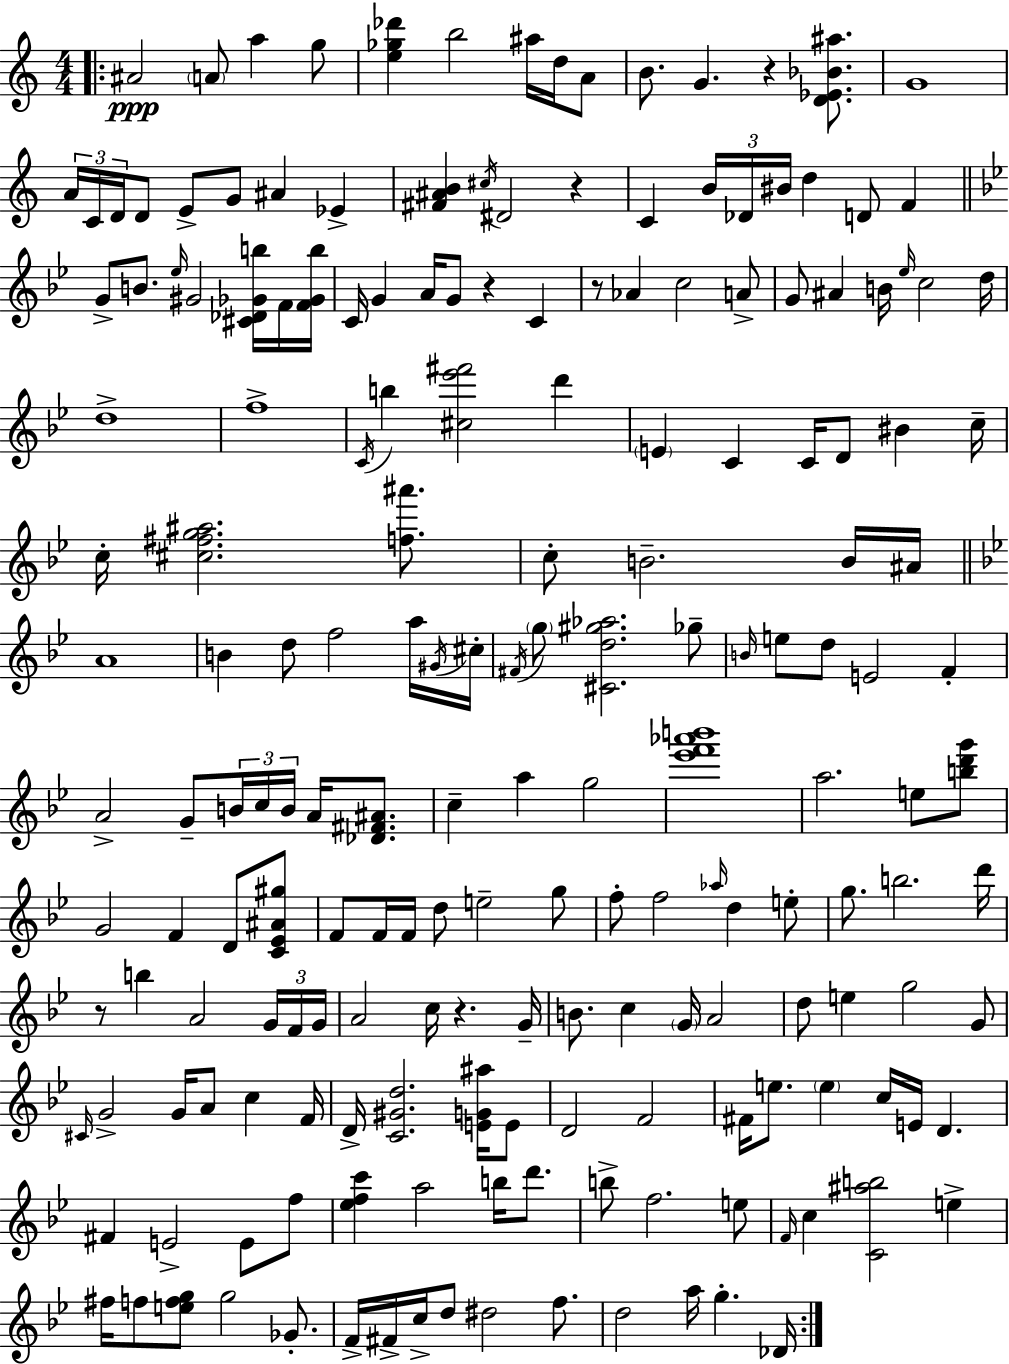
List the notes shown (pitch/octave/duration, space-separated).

A#4/h A4/e A5/q G5/e [E5,Gb5,Db6]/q B5/h A#5/s D5/s A4/e B4/e. G4/q. R/q [D4,Eb4,Bb4,A#5]/e. G4/w 3(A4/s C4/s D4/s) D4/e E4/e G4/e A#4/q Eb4/q [F#4,A#4,B4]/q {C#5/s} D#4/h R/q C4/q 3(B4/s Db4/s B#4/s) D5/q D4/e F4/q G4/e B4/e. {Eb5/s} G#4/h [C#4,Db4,Gb4,B5]/s F4/s [F4,Gb4,B5]/s C4/s G4/q A4/s G4/e R/q C4/q R/e Ab4/q C5/h A4/e G4/e A#4/q B4/s {Eb5/s} C5/h D5/s D5/w F5/w {C4/s} B5/q [C#5,Eb6,F#6]/h D6/q E4/q C4/q C4/s D4/e B#4/q C5/s C5/s [C#5,F#5,G5,A#5]/h. [F5,A#6]/e. C5/e B4/h. B4/s A#4/s A4/w B4/q D5/e F5/h A5/s {G#4/s} C#5/s {F#4/s} G5/e [C#4,D5,G#5,Ab5]/h. Gb5/e {B4/s} E5/e D5/e E4/h F4/q A4/h G4/e 3(B4/s C5/s B4/s) A4/s [Db4,F#4,A#4]/e. C5/q A5/q G5/h [Eb6,F6,Ab6,B6]/w A5/h. E5/e [B5,D6,G6]/e G4/h F4/q D4/e [C4,Eb4,A#4,G#5]/e F4/e F4/s F4/s D5/e E5/h G5/e F5/e F5/h {Ab5/s} D5/q E5/e G5/e. B5/h. D6/s R/e B5/q A4/h 3(G4/s F4/s G4/s) A4/h C5/s R/q. G4/s B4/e. C5/q G4/s A4/h D5/e E5/q G5/h G4/e {C#4/s} G4/h G4/s A4/e C5/q F4/s D4/s [C4,G#4,D5]/h. [E4,G4,A#5]/s E4/e D4/h F4/h F#4/s E5/e. E5/q C5/s E4/s D4/q. F#4/q E4/h E4/e F5/e [Eb5,F5,C6]/q A5/h B5/s D6/e. B5/e F5/h. E5/e {F4/s} C5/q [C4,A#5,B5]/h E5/q F#5/s F5/e [E5,F5,G5]/e G5/h Gb4/e. F4/s F#4/s C5/s D5/e D#5/h F5/e. D5/h A5/s G5/q. Db4/s